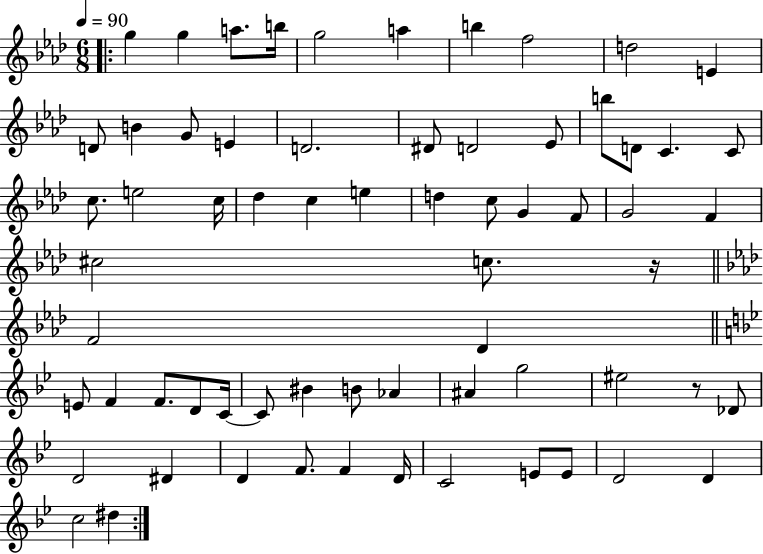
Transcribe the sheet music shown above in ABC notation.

X:1
T:
M:6/8
L:1/8
Q:1/4=90
K:Ab
|: g2 g2 =a3/2 =b/2 | g4 =a2 | =b2 f4 | =d4 =E2 |
=D =B2 G =E2 | =D6 | ^D =D4 E | =b =D C3 C |
c3/2 =e4 c/2 | d2 c2 =e2 | =d2 c G2 F | G4 F2 |
^c4 =c3/2 z/2 ||
K:Ab
F4 D2 ||
K:Gm
=E F2 F3/2 D C/2- | C ^B2 =B _A2 | ^A2 g4 | ^e4 z _D |
D4 ^D2 | D2 F3/2 F2 D/2 | C4 =E =E | D4 D2 |
c4 ^d2 :|